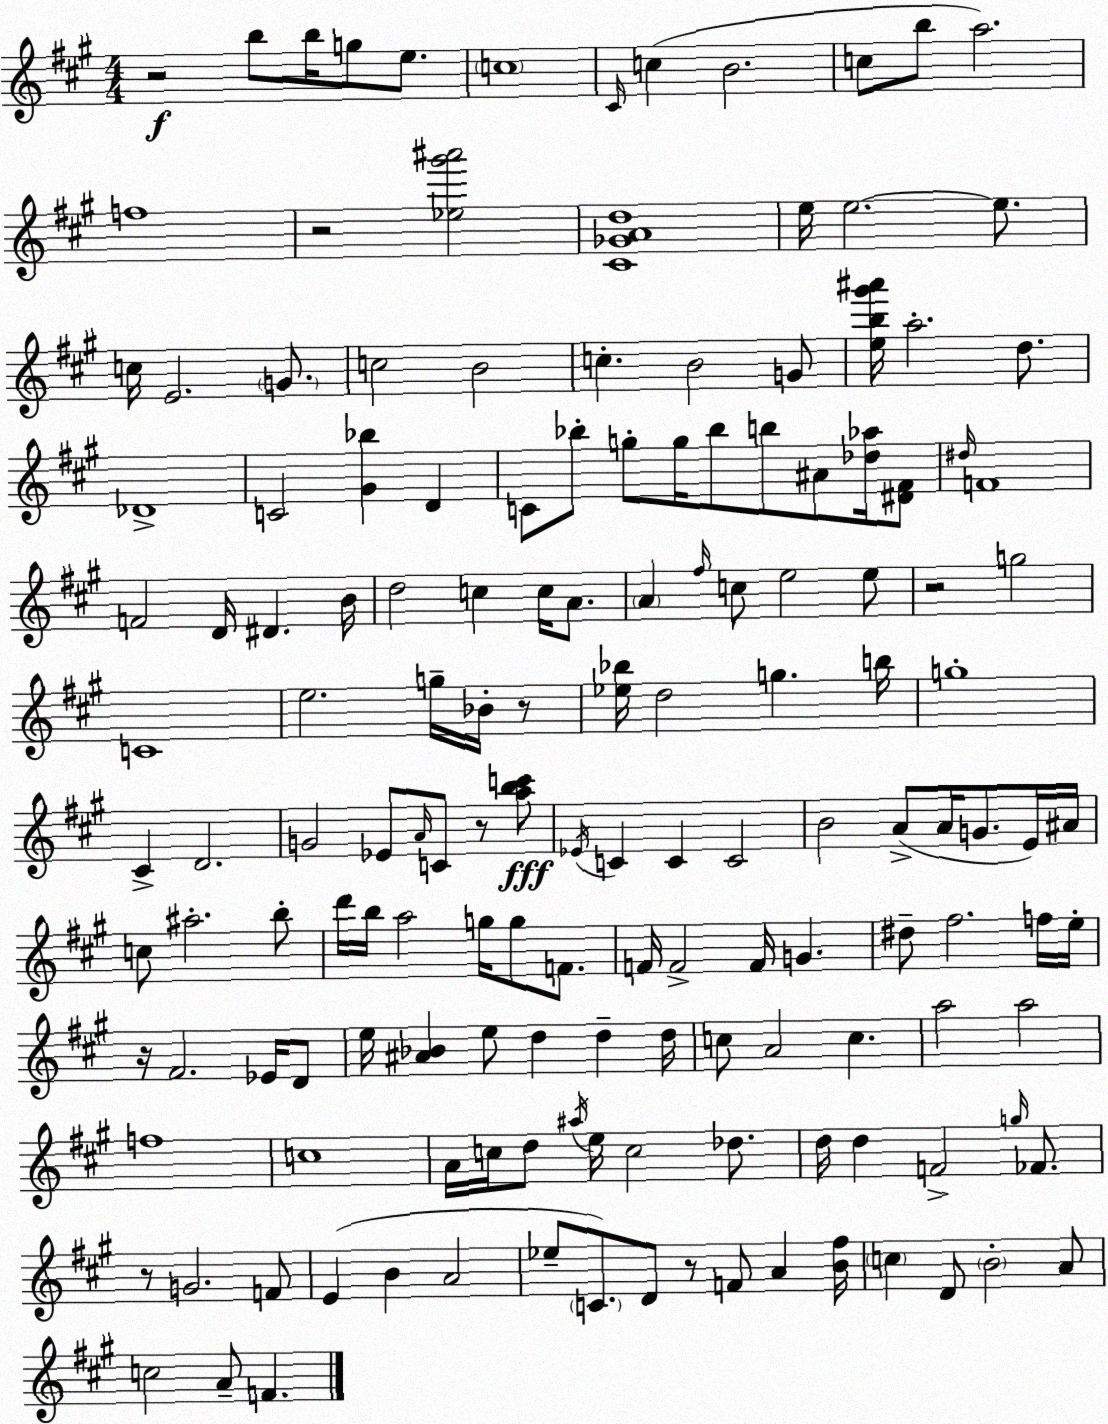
X:1
T:
M:4/4
L:1/8
K:A
!f!z4 b b/2 =g e3/2 | =c8 | {C/2} (=c2 B6 | =c b a6) |
=f8 | z4 [_eg'^a']4 | [C_GAd]8 | e/2 e6- e3/2 |
=c/2 E6 =G3/2 | =c4 B4 | .=c3 B4 =G | [ebg'^a']/2 .=a6 d3/2 |
!accent!_D8 | =C4 [G_b]2 D2 | =C ._b .=g =g/2 _b =b ^A [_d_a]/2 [^DF] | {^d/2} =F8 |
=F4 D/2 ^D3 B/2 | d4 =c2 =c/2 A3/2 | A2 {f/2} =c e4 e | z4 =g4 |
=C8 | e6 !tenuto!=g/2 ._B/2 z | [_e_b]/2 d4 =g3 =b/2 | .=g8 |
!accent!C2 D6 | =G4 _E {A/2} =C z !fff![ab=c'] | {/_E/2} =C2 =C2 =C4 | B4 (!accent!A A/2 =G3/2 E/2) ^A/2 |
=c .^a6 .b | d'/2 b/2 a4 =g/2 =g =F3/2 | =F/2 !accent!=F4 =F/2 =G3 | !tenuto!^d f6 =f/2 .e/2 |
z/2 F6 _E/2 D | e/2 [^A_B]2 e d2 !tenuto!d2 d/2 | =c A4 =c3 | a4 a4 |
=f8 | =c8 | A/2 =c/2 d {/^a/2} e/2 =c4 _d3/2 | d/2 d2 !accent!=F4 {=g/2} _F3/2 |
z =G6 =F | (E2 B2 A4 | !tenuto!_e =C3/2) D z =F A2 [B^f]/2 | =c2 D .B4 A |
=c4 !tenuto!A =F3 |]